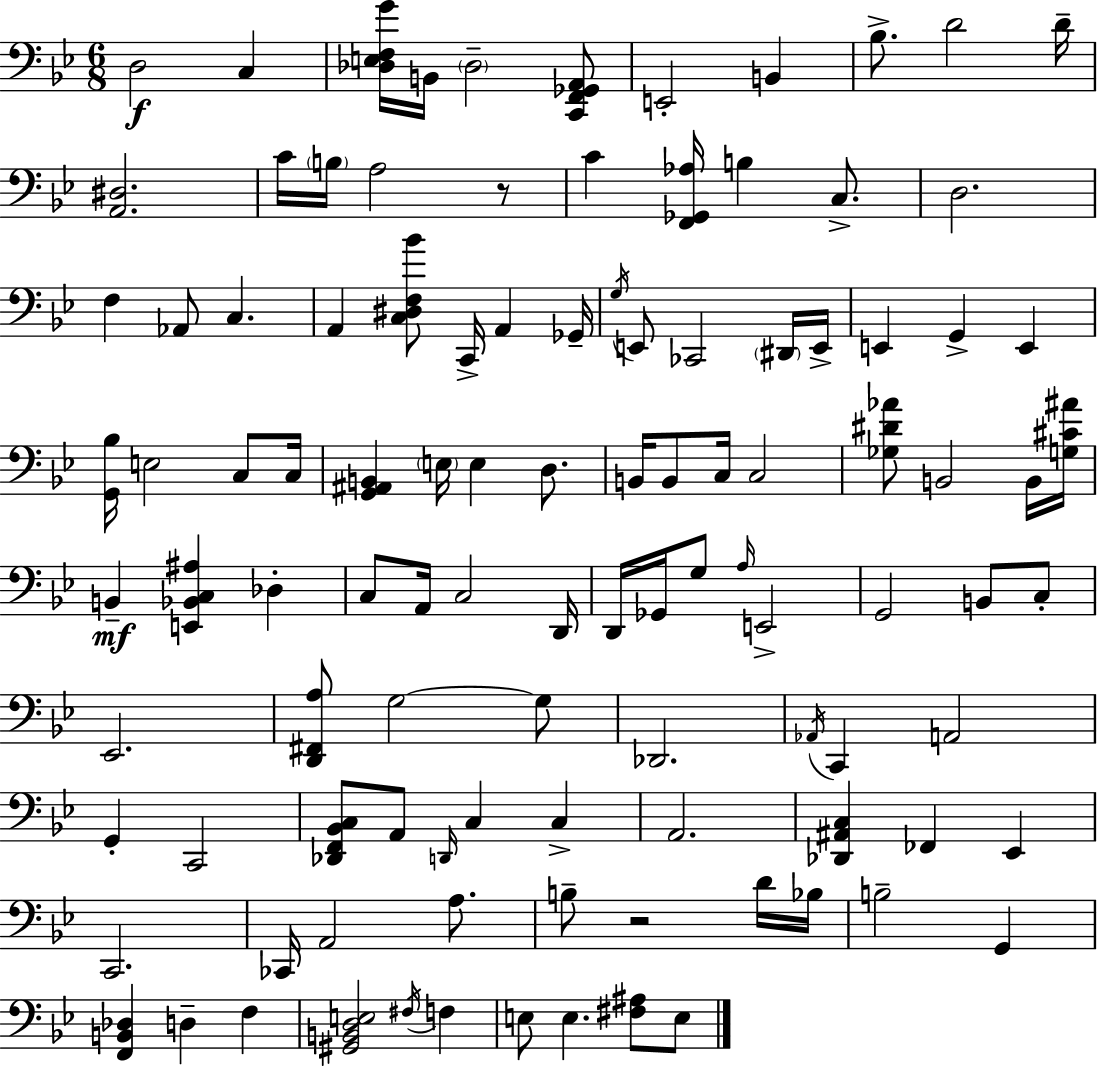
D3/h C3/q [Db3,E3,F3,G4]/s B2/s Db3/h [C2,F2,Gb2,A2]/e E2/h B2/q Bb3/e. D4/h D4/s [A2,D#3]/h. C4/s B3/s A3/h R/e C4/q [F2,Gb2,Ab3]/s B3/q C3/e. D3/h. F3/q Ab2/e C3/q. A2/q [C3,D#3,F3,Bb4]/e C2/s A2/q Gb2/s {G3/s} E2/e Cb2/h D#2/s E2/s E2/q G2/q E2/q [G2,Bb3]/s E3/h C3/e C3/s [G2,A#2,B2]/q E3/s E3/q D3/e. B2/s B2/e C3/s C3/h [Gb3,D#4,Ab4]/e B2/h B2/s [G3,C#4,A#4]/s B2/q [E2,Bb2,C3,A#3]/q Db3/q C3/e A2/s C3/h D2/s D2/s Gb2/s G3/e {A3/s} E2/h G2/h B2/e C3/e Eb2/h. [D2,F#2,A3]/e G3/h G3/e Db2/h. {Ab2/s} C2/q A2/h G2/q C2/h [Db2,F2,Bb2,C3]/e A2/e {D2/s} C3/q C3/q A2/h. [Db2,A#2,C3]/q Fb2/q Eb2/q C2/h. Cb2/s A2/h A3/e. B3/e R/h D4/s Bb3/s B3/h G2/q [F2,B2,Db3]/q D3/q F3/q [G#2,B2,D3,E3]/h {F#3/s} F3/q E3/e E3/q. [F#3,A#3]/e E3/e